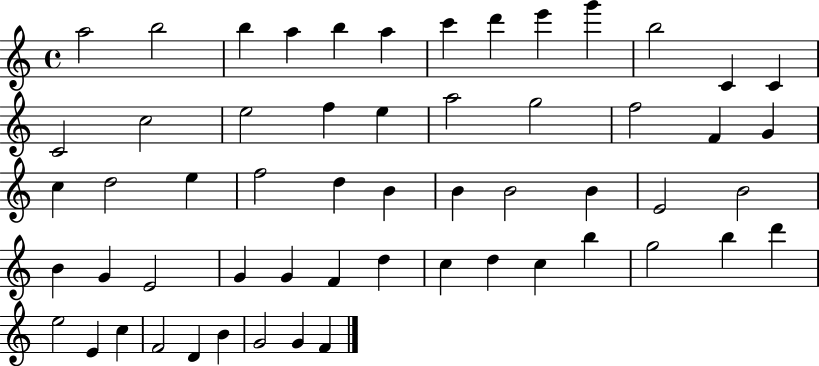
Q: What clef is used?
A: treble